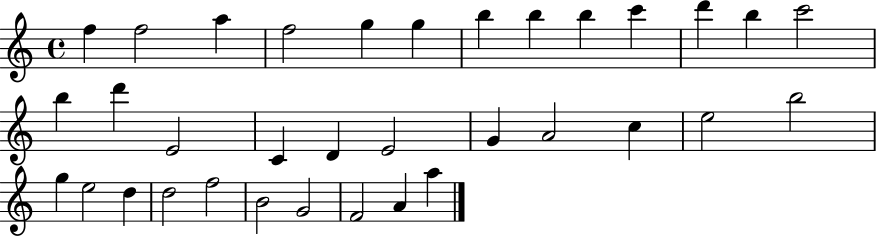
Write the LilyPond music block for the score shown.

{
  \clef treble
  \time 4/4
  \defaultTimeSignature
  \key c \major
  f''4 f''2 a''4 | f''2 g''4 g''4 | b''4 b''4 b''4 c'''4 | d'''4 b''4 c'''2 | \break b''4 d'''4 e'2 | c'4 d'4 e'2 | g'4 a'2 c''4 | e''2 b''2 | \break g''4 e''2 d''4 | d''2 f''2 | b'2 g'2 | f'2 a'4 a''4 | \break \bar "|."
}